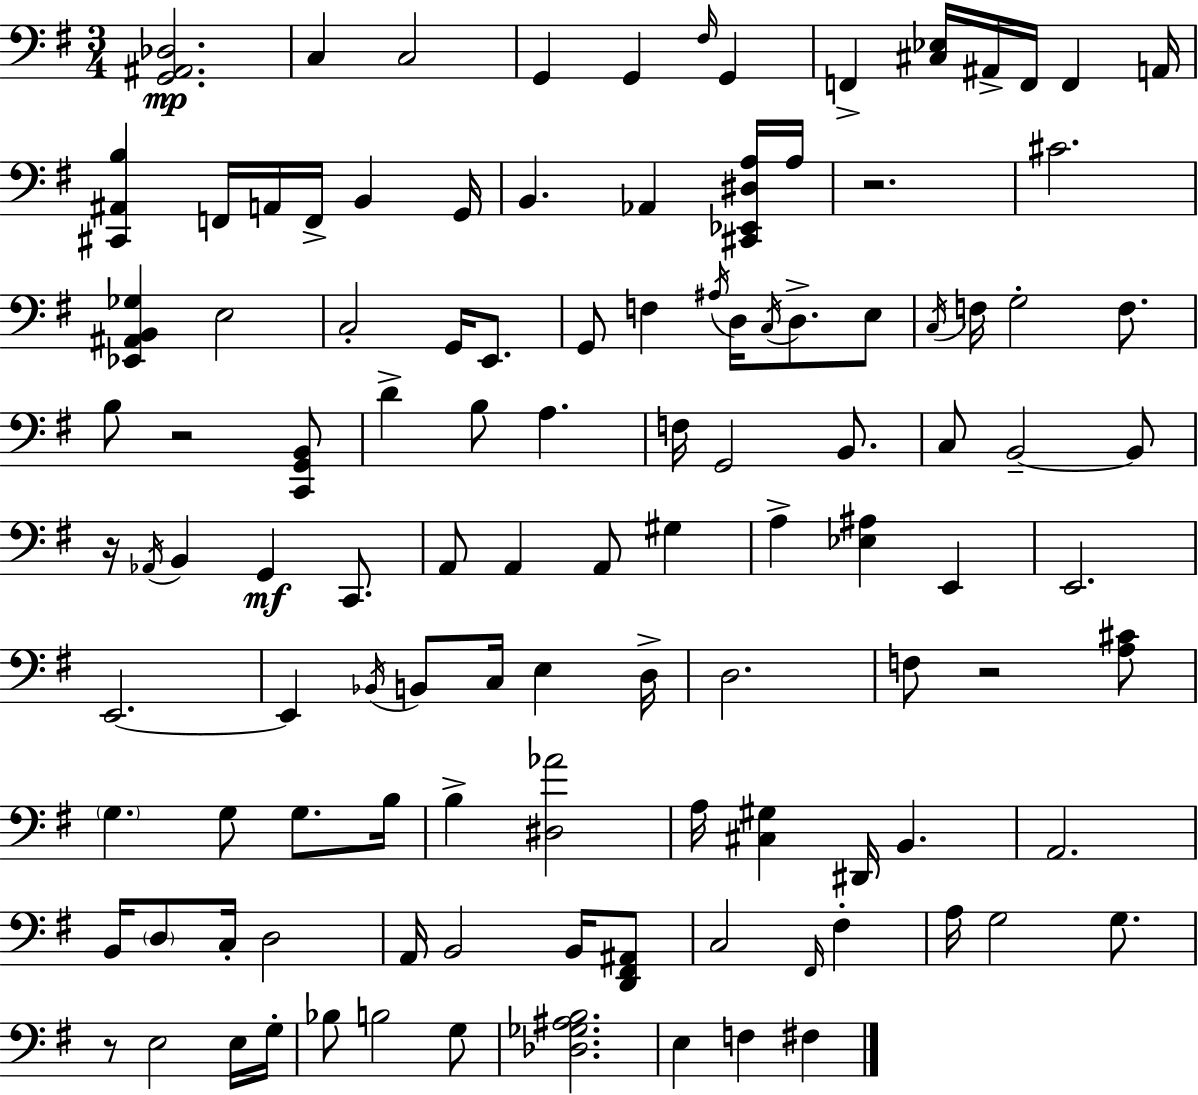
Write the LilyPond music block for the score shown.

{
  \clef bass
  \numericTimeSignature
  \time 3/4
  \key g \major
  <g, ais, des>2.\mp | c4 c2 | g,4 g,4 \grace { fis16 } g,4 | f,4-> <cis ees>16 ais,16-> f,16 f,4 a,16 | \break <cis, ais, b>4 f,16 a,16 f,16-> b,4 g,16 | b,4. aes,4 <cis, ees, dis a>16 a16 | r2. | cis'2. | \break <ees, ais, b, ges>4 e2 | c2-. g,16 e,8. | g,8 f4 \acciaccatura { ais16 } d16 \acciaccatura { c16 } d8.-> e8 | \acciaccatura { c16 } f16 g2-. f8. | \break b8 r2 <c, g, b,>8 | d'4-> b8 a4. | f16 g,2 b,8. | c8 b,2--~ b,8 | \break r16 \acciaccatura { aes,16 } b,4 g,4\mf c,8. | a,8 a,4 a,8 gis4 | a4-> <ees ais>4 e,4 | e,2. | \break e,2.~ | e,4 \acciaccatura { bes,16 } b,8 c16 e4 d16-> | d2. | f8 r2 <a cis'>8 | \break \parenthesize g4. g8 g8. b16 | b4-> <dis aes'>2 | a16 <cis gis>4 dis,16 b,4. | a,2. | \break b,16 \parenthesize d8 c16-. d2 | a,16 b,2 b,16 <d, fis, ais,>8 | c2 \grace { fis,16 } fis4-. | a16 g2 g8. | \break r8 e2 e16 g16-. | bes8 b2 g8 | <des ges ais b>2. | e4 f4 fis4 | \break \bar "|."
}